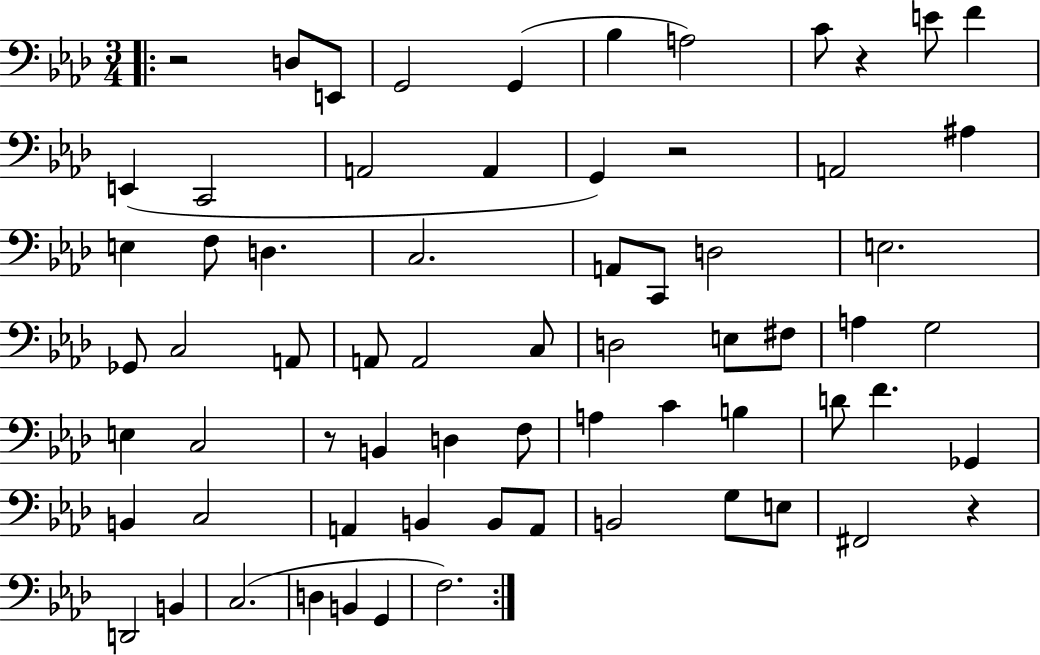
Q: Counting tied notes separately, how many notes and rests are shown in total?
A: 68